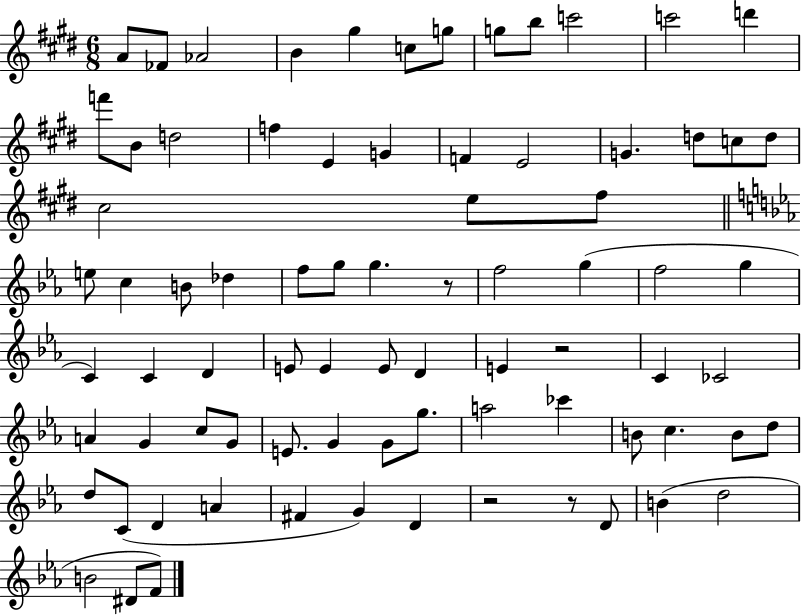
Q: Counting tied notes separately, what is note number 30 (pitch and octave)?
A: B4